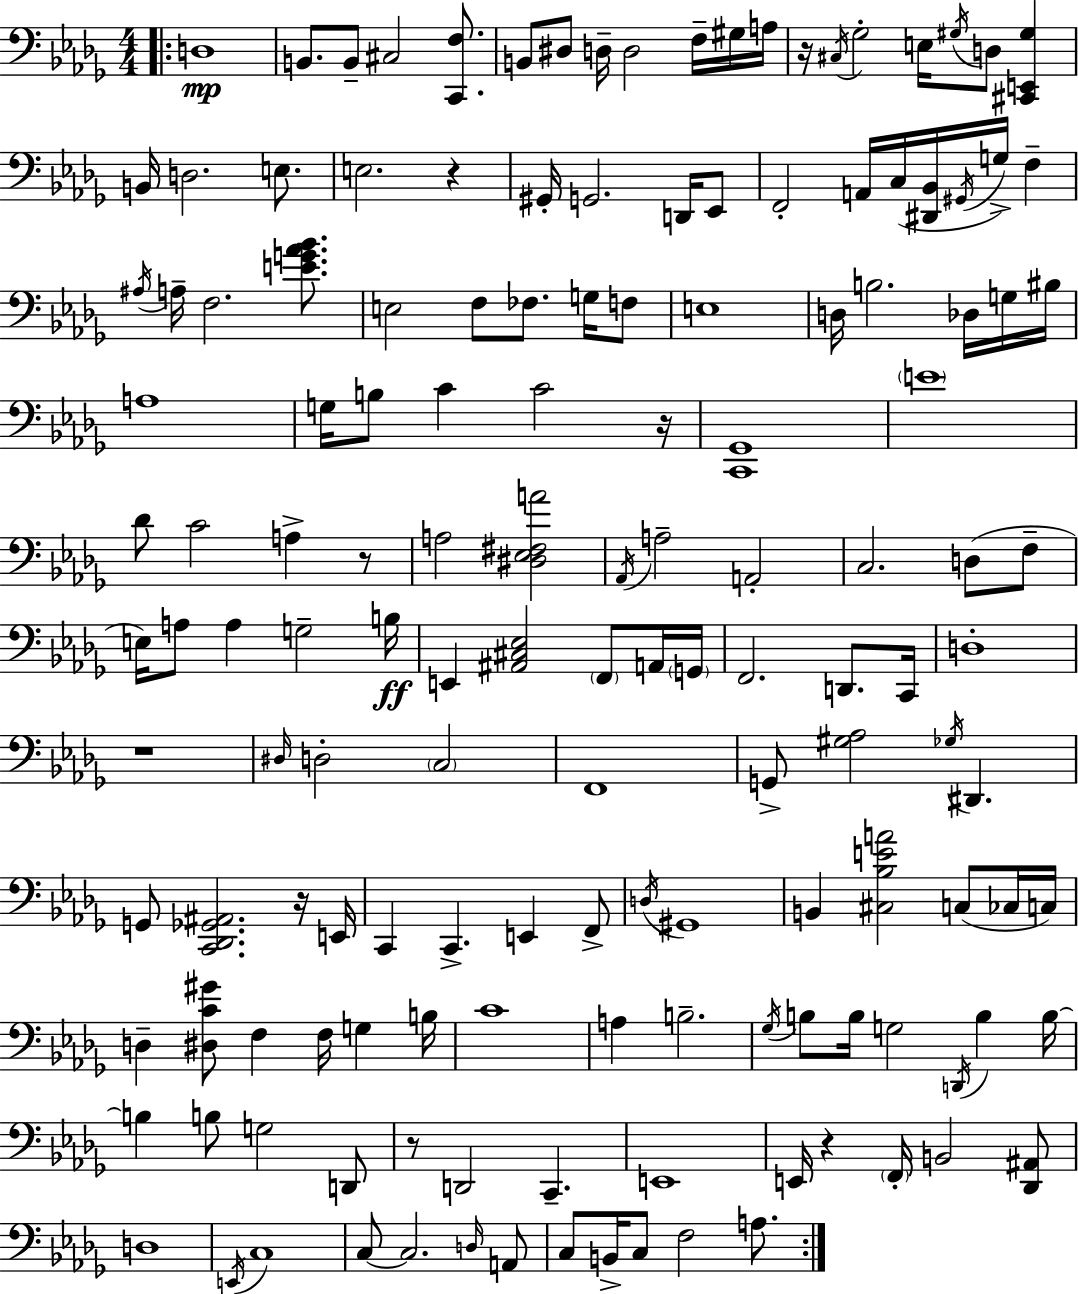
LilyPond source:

{
  \clef bass
  \numericTimeSignature
  \time 4/4
  \key bes \minor
  \repeat volta 2 { \bar ".|:" d1\mp | b,8. b,8-- cis2 <c, f>8. | b,8 dis8 d16-- d2 f16-- gis16 a16 | r16 \acciaccatura { cis16 } ges2-. e16 \acciaccatura { gis16 } d8 <cis, e, gis>4 | \break b,16 d2. e8. | e2. r4 | gis,16-. g,2. d,16 ees,8 | f,2-. a,16 c16( <dis, bes,>16 \acciaccatura { gis,16 }) g16-> f4-- | \break \acciaccatura { ais16 } a16-- f2. <e' g' aes' bes'>8. | e2 f8 fes8. g16 f8 | e1 | d16 b2. des16 g16 bis16 | \break a1 | g16 b8 c'4 c'2 r16 | <c, ges,>1 | \parenthesize e'1 | \break des'8 c'2 a4-> r8 | a2 <dis ees fis a'>2 | \acciaccatura { aes,16 } a2-- a,2-. | c2. d8( f8-- | \break e16) a8 a4 g2-- b16\ff | e,4 <ais, cis ees>2 \parenthesize f,8 a,16 \parenthesize g,16 | f,2. d,8. c,16 | d1-. | \break r1 | \grace { dis16 } d2-. \parenthesize c2 | f,1 | g,8-> <gis aes>2 \acciaccatura { ges16 } dis,4. | \break g,8 <c, des, ges, ais,>2. r16 e,16 | c,4 c,4.-> e,4 f,8-> | \acciaccatura { d16 } gis,1 | b,4 <cis bes e' a'>2 c8( ces16 c16) | \break d4-- <dis c' gis'>8 f4 f16 g4 b16 | c'1 | a4 b2.-- | \acciaccatura { ges16 } b8 b16 g2 \acciaccatura { d,16 } b4 b16~ | \break b4 b8 g2 d,8 | r8 d,2 c,4.-- | e,1 | e,16 r4 \parenthesize f,16-. b,2 <des, ais,>8 | \break d1 | \acciaccatura { e,16 } c1 | c8~ c2. \grace { d16 } a,8 | c8 b,16-> c8 f2 a8. | \break }
}